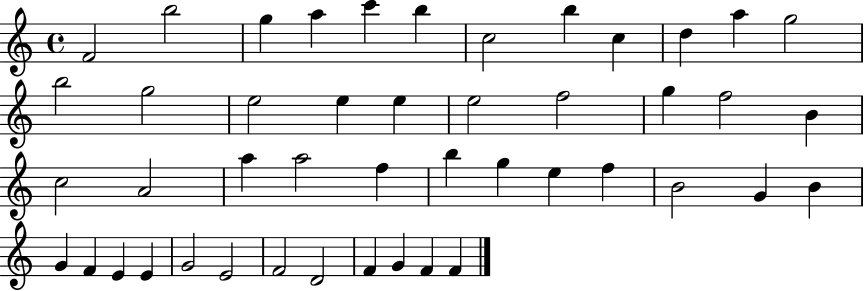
F4/h B5/h G5/q A5/q C6/q B5/q C5/h B5/q C5/q D5/q A5/q G5/h B5/h G5/h E5/h E5/q E5/q E5/h F5/h G5/q F5/h B4/q C5/h A4/h A5/q A5/h F5/q B5/q G5/q E5/q F5/q B4/h G4/q B4/q G4/q F4/q E4/q E4/q G4/h E4/h F4/h D4/h F4/q G4/q F4/q F4/q